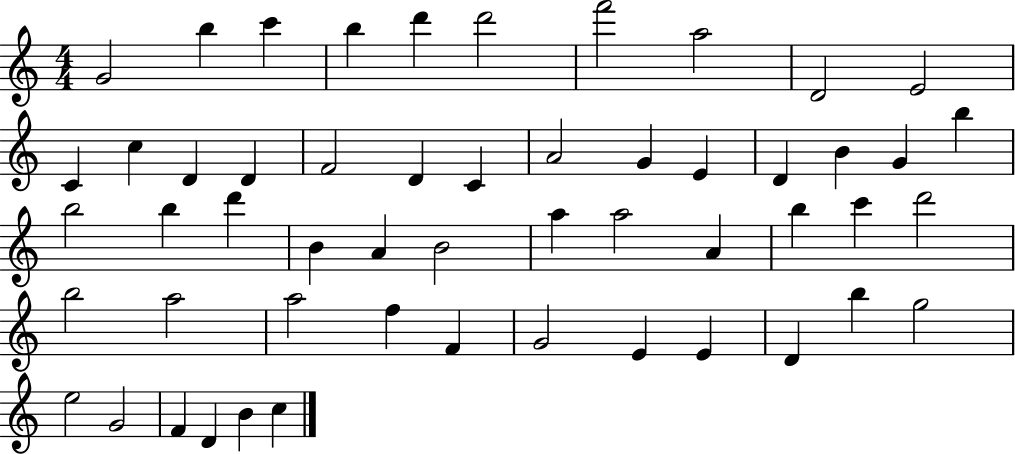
G4/h B5/q C6/q B5/q D6/q D6/h F6/h A5/h D4/h E4/h C4/q C5/q D4/q D4/q F4/h D4/q C4/q A4/h G4/q E4/q D4/q B4/q G4/q B5/q B5/h B5/q D6/q B4/q A4/q B4/h A5/q A5/h A4/q B5/q C6/q D6/h B5/h A5/h A5/h F5/q F4/q G4/h E4/q E4/q D4/q B5/q G5/h E5/h G4/h F4/q D4/q B4/q C5/q